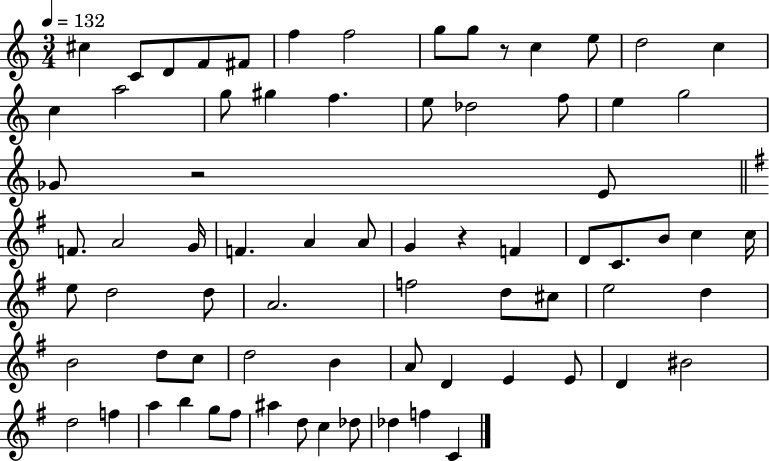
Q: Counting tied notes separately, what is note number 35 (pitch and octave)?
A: C4